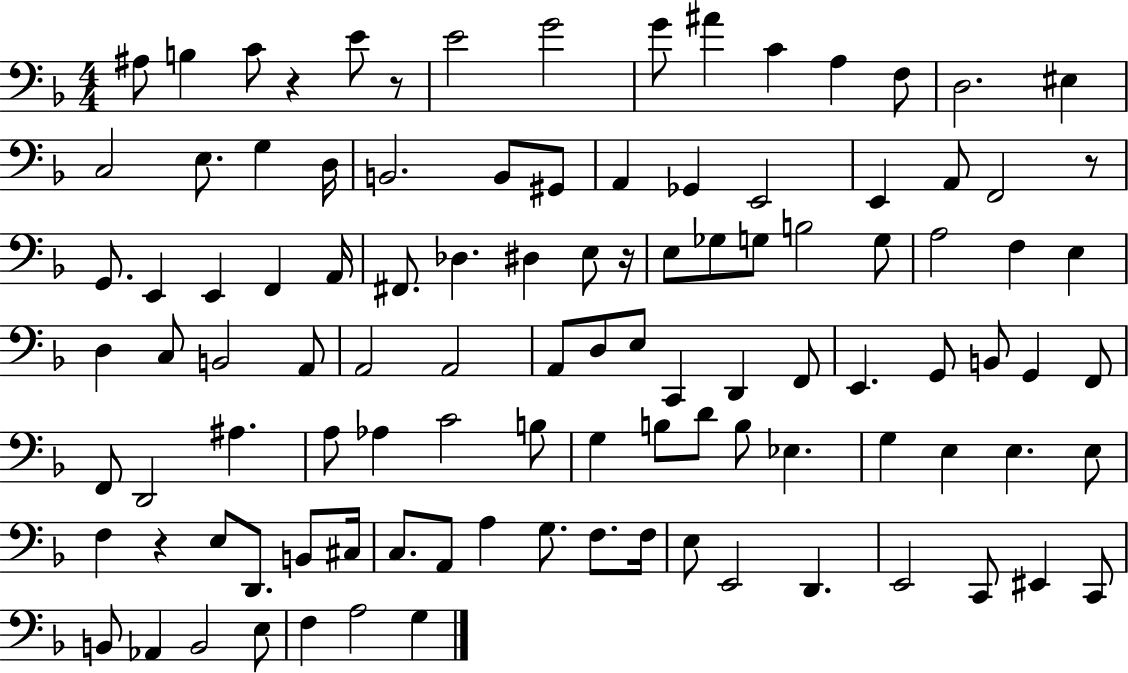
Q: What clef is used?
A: bass